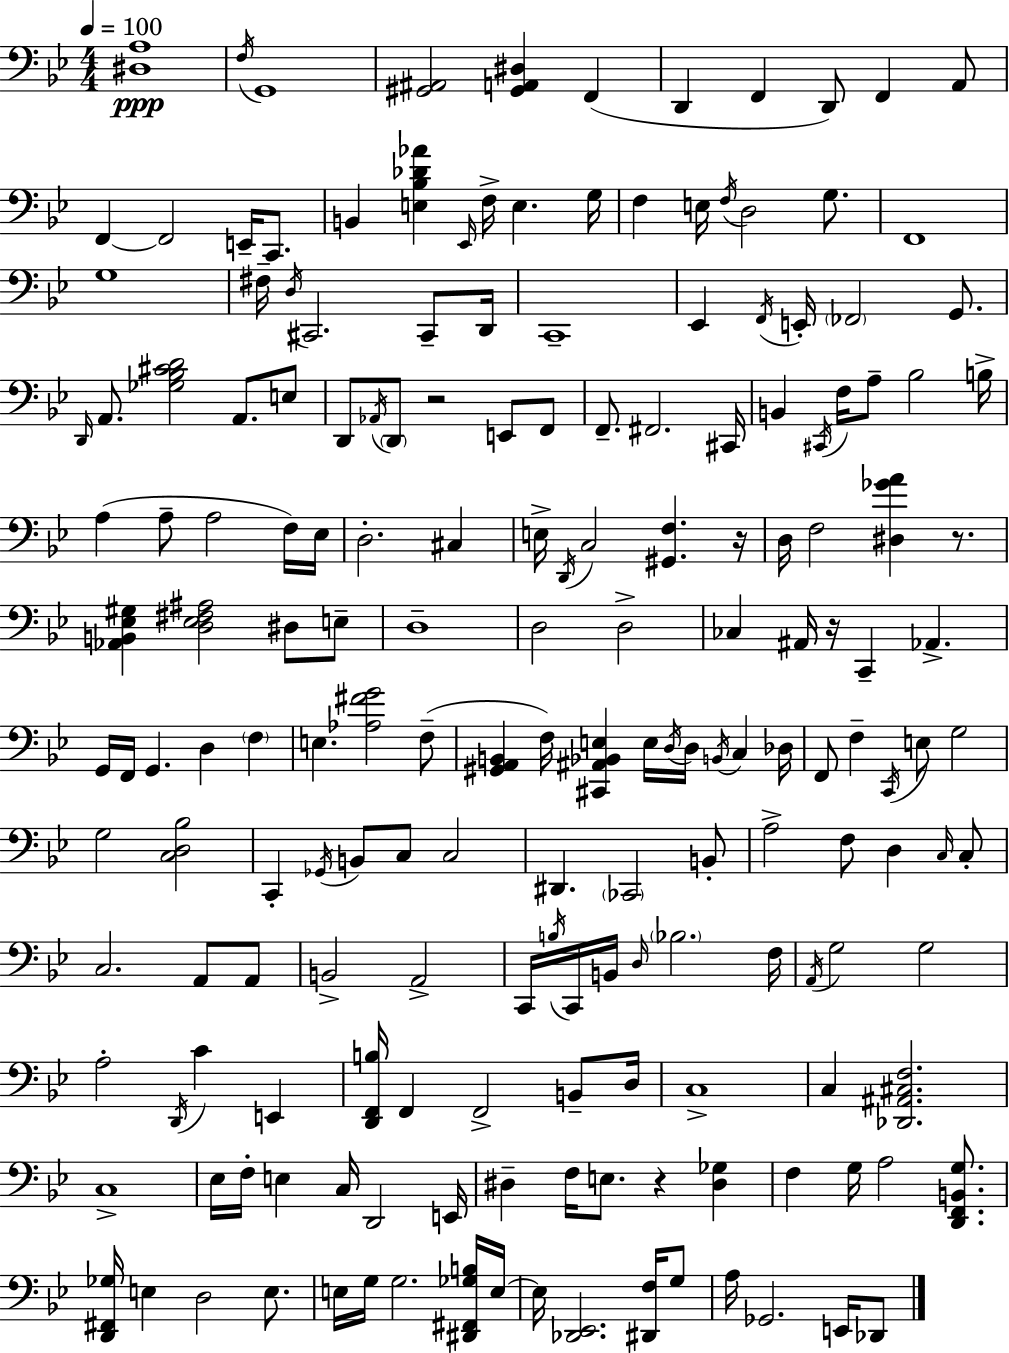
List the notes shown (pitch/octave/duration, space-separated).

[D#3,A3]/w {F3/s} G2/w [G#2,A#2]/h [G#2,A2,D#3]/q F2/q D2/q F2/q D2/e F2/q A2/e F2/q F2/h E2/s C2/e. B2/q [E3,Bb3,Db4,Ab4]/q {Eb2/s} F3/s E3/q. G3/s F3/q E3/s {F3/s} D3/h G3/e. F2/w G3/w F#3/s {D3/s} C#2/h. C#2/e D2/s C2/w Eb2/q {F2/s} E2/s Fb2/h G2/e. {D2/s} A2/e. [Gb3,Bb3,C#4,D4]/h A2/e. E3/e D2/e {Ab2/s} D2/e R/h E2/e F2/e F2/e. F#2/h. C#2/s B2/q {C#2/s} F3/s A3/e Bb3/h B3/s A3/q A3/e A3/h F3/s Eb3/s D3/h. C#3/q E3/s {D2/s} C3/h [G#2,F3]/q. R/s D3/s F3/h [D#3,Gb4,A4]/q R/e. [Ab2,B2,Eb3,G#3]/q [D3,Eb3,F#3,A#3]/h D#3/e E3/e D3/w D3/h D3/h Cb3/q A#2/s R/s C2/q Ab2/q. G2/s F2/s G2/q. D3/q F3/q E3/q. [Ab3,F#4,G4]/h F3/e [G#2,A2,B2]/q F3/s [C#2,A#2,Bb2,E3]/q E3/s {D3/s} D3/s {B2/s} C3/q Db3/s F2/e F3/q {C2/s} E3/e G3/h G3/h [C3,D3,Bb3]/h C2/q {Gb2/s} B2/e C3/e C3/h D#2/q. Cb2/h B2/e A3/h F3/e D3/q {C3/s} C3/e C3/h. A2/e A2/e B2/h A2/h C2/s {B3/s} C2/s B2/s {D3/s} Bb3/h. F3/s {A2/s} G3/h G3/h A3/h {D2/s} C4/q E2/q [D2,F2,B3]/s F2/q F2/h B2/e D3/s C3/w C3/q [Db2,A#2,C#3,F3]/h. C3/w Eb3/s F3/s E3/q C3/s D2/h E2/s D#3/q F3/s E3/e. R/q [D#3,Gb3]/q F3/q G3/s A3/h [D2,F2,B2,G3]/e. [D2,F#2,Gb3]/s E3/q D3/h E3/e. E3/s G3/s G3/h. [D#2,F#2,Gb3,B3]/s E3/s E3/s [Db2,Eb2]/h. [D#2,F3]/s G3/e A3/s Gb2/h. E2/s Db2/e